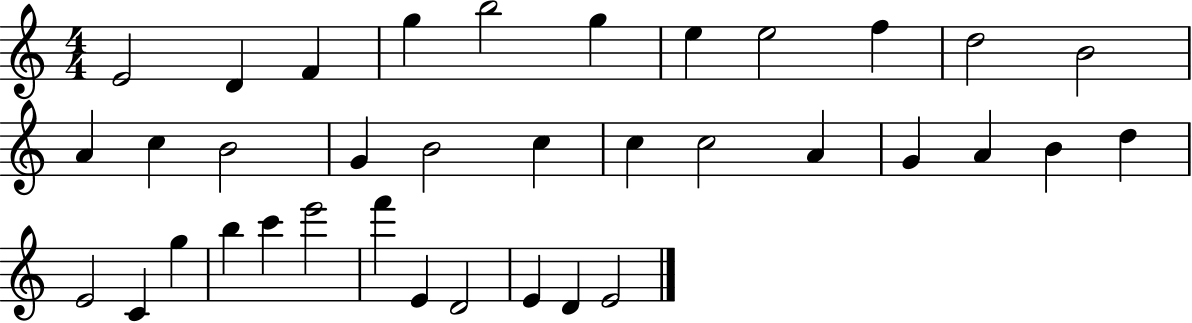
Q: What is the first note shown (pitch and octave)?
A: E4